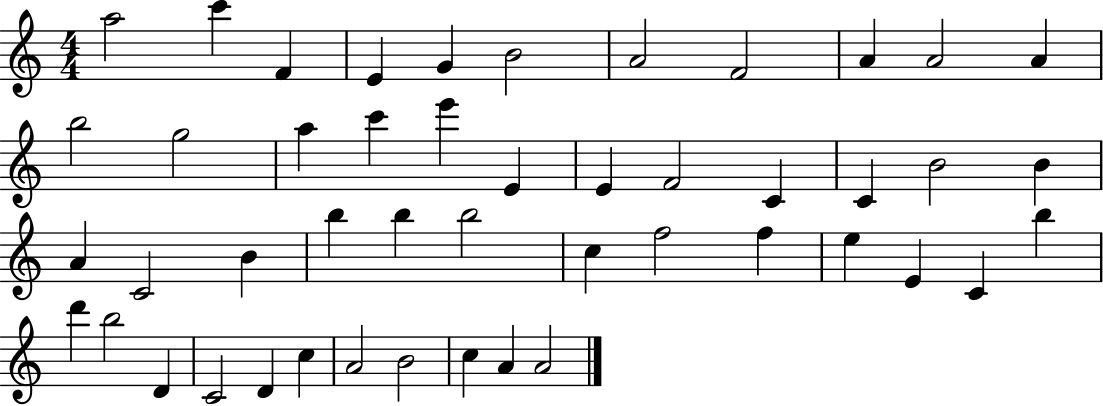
A5/h C6/q F4/q E4/q G4/q B4/h A4/h F4/h A4/q A4/h A4/q B5/h G5/h A5/q C6/q E6/q E4/q E4/q F4/h C4/q C4/q B4/h B4/q A4/q C4/h B4/q B5/q B5/q B5/h C5/q F5/h F5/q E5/q E4/q C4/q B5/q D6/q B5/h D4/q C4/h D4/q C5/q A4/h B4/h C5/q A4/q A4/h